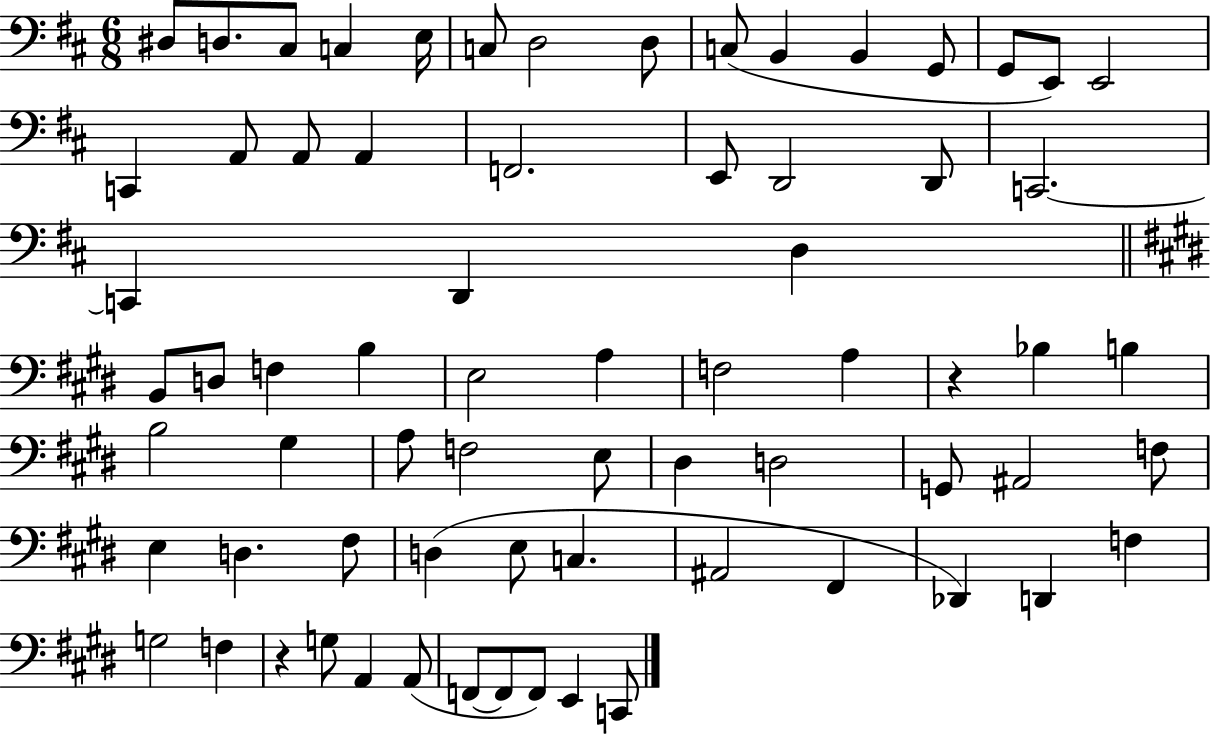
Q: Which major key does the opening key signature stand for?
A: D major